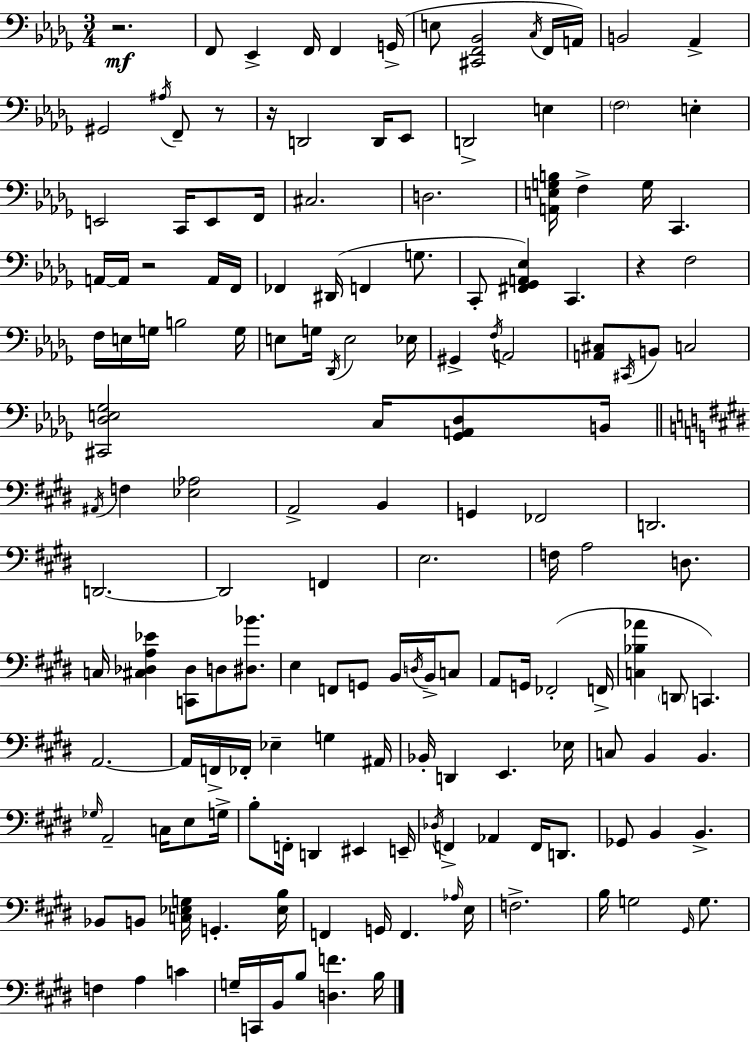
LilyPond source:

{
  \clef bass
  \numericTimeSignature
  \time 3/4
  \key bes \minor
  r2.\mf | f,8 ees,4-> f,16 f,4 g,16->( | e8 <cis, f, bes,>2 \acciaccatura { c16 } f,16 a,16) | b,2 aes,4-> | \break gis,2 \acciaccatura { ais16 } f,8-- r8 | r16 d,2 d,16 ees,8 | d,2-> e4 | \parenthesize f2 e4-. | \break e,2 c,16 e,8 f,16 | cis2. | d2. | <a, e g b>16 f4-> g16 c,4. | \break a,16~ a,16 r2 a,16 f,16 | fes,4 dis,16( f,4 g8. | c,8-. <fis, ges, a, ees>4) c,4. | r4 f2 | \break f16 e16 g16 b2 g16 | e8 g16 \acciaccatura { des,16 } e2 ees16 | gis,4-> \acciaccatura { f16 } a,2 | <a, cis>8 \acciaccatura { cis,16 } b,8 c2 | \break <cis, des e ges>2 c16 <ges, a, des>8 b,16 | \bar "||" \break \key e \major \acciaccatura { ais,16 } f4 <ees aes>2 | a,2-> b,4 | g,4 fes,2 | d,2. | \break d,2.~ | d,2 f,4 | e2. | f16 a2 d8. | \break c16 <cis des a ees'>4 <c, des>8 d8 <dis bes'>8. | e4 f,8 g,8 b,16 \acciaccatura { d16 } b,16-> c8 | a,8 g,16 fes,2-.( f,16-> | <c bes aes'>4 \parenthesize d,8 c,4.) | \break a,2.~ | a,16 f,16-> fes,16-. ees4-- g4 ais,16 | bes,16-. d,4 e,4. ees16 | c8 b,4 b,4. | \break \grace { ges16 } a,2-- c16 e8 g16-> | b8-. f,16-. d,4 eis,4 e,16-- | \acciaccatura { des16 } f,4-> aes,4 f,16 d,8. | ges,8 b,4 b,4.-> | \break bes,8 b,8 <c ees g>16 g,4.-. <ees b>16 | f,4 g,16 f,4. \grace { aes16 } e16 | f2.-> | b16 g2 \grace { gis,16 } g8. | \break f4 a4 c'4 | g16-- c,16 b,16 b8 <d f'>4. b16 | \bar "|."
}